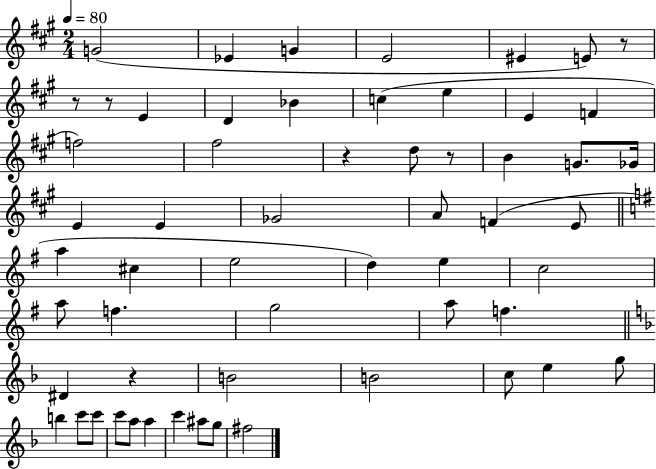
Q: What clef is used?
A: treble